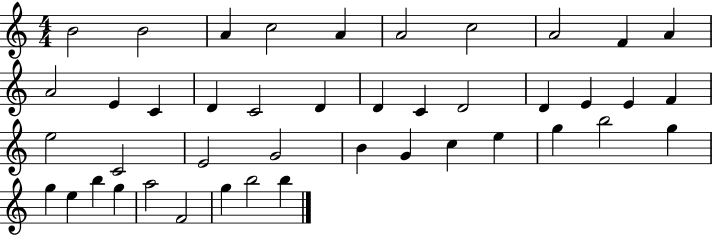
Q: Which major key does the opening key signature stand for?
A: C major